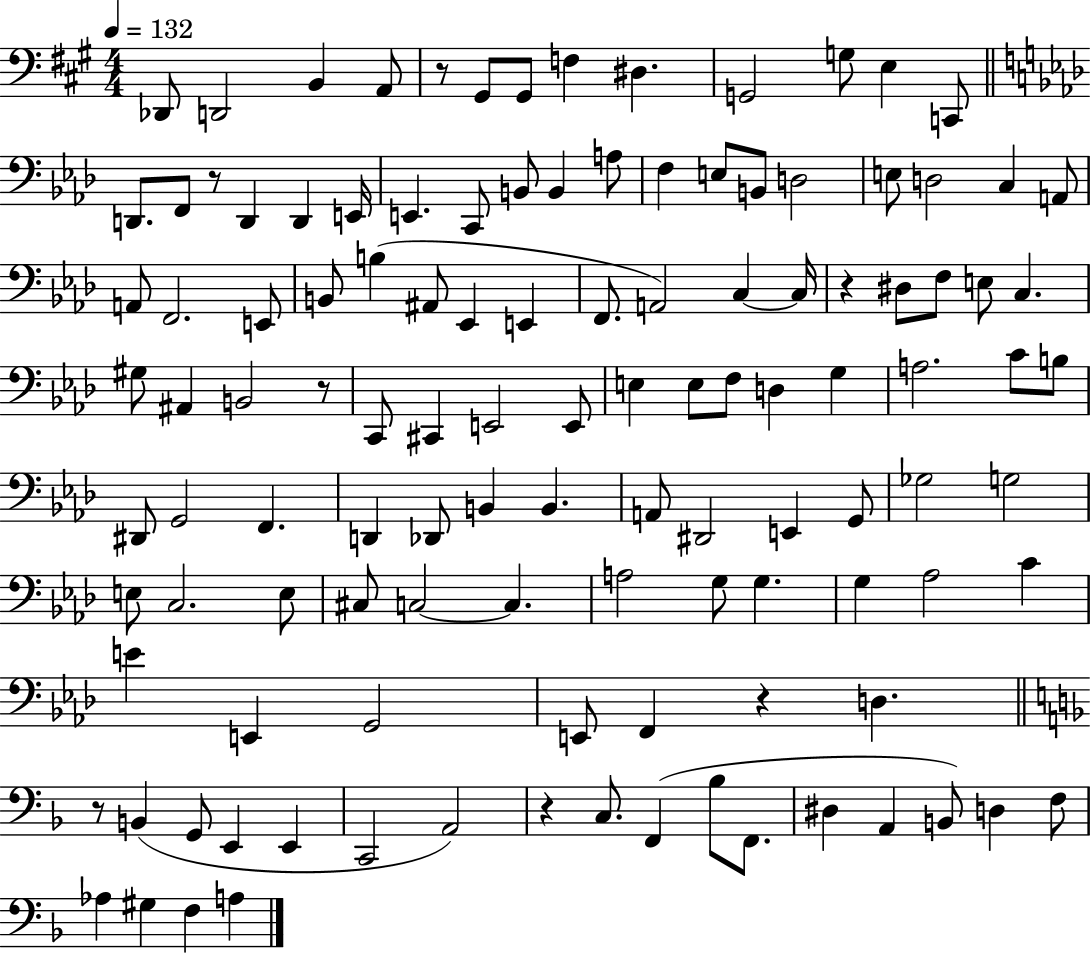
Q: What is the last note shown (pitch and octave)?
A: A3